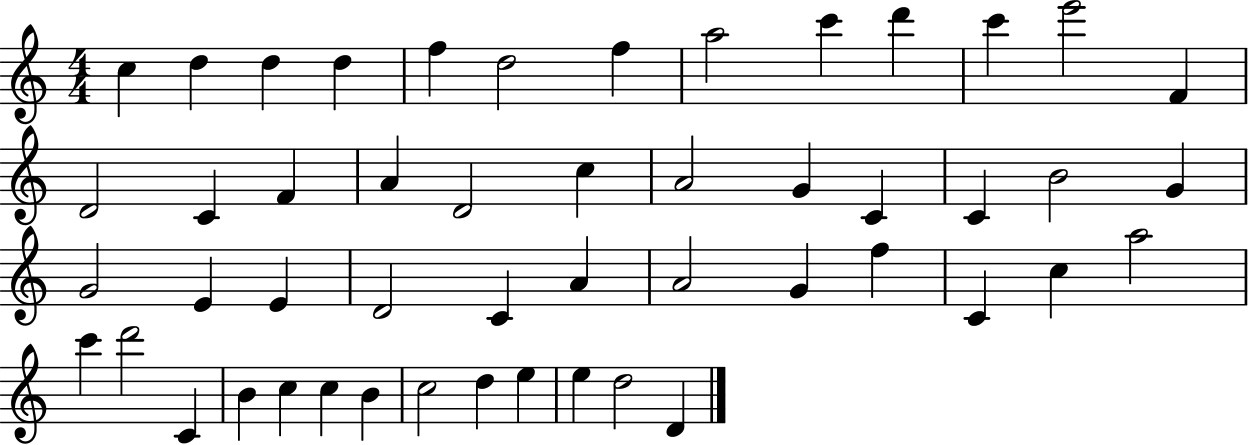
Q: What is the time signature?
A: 4/4